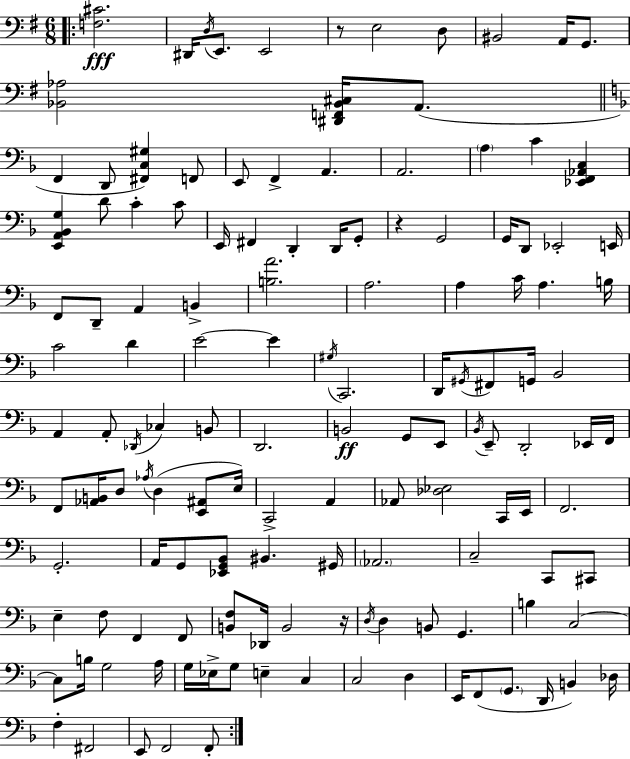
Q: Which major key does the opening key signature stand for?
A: G major